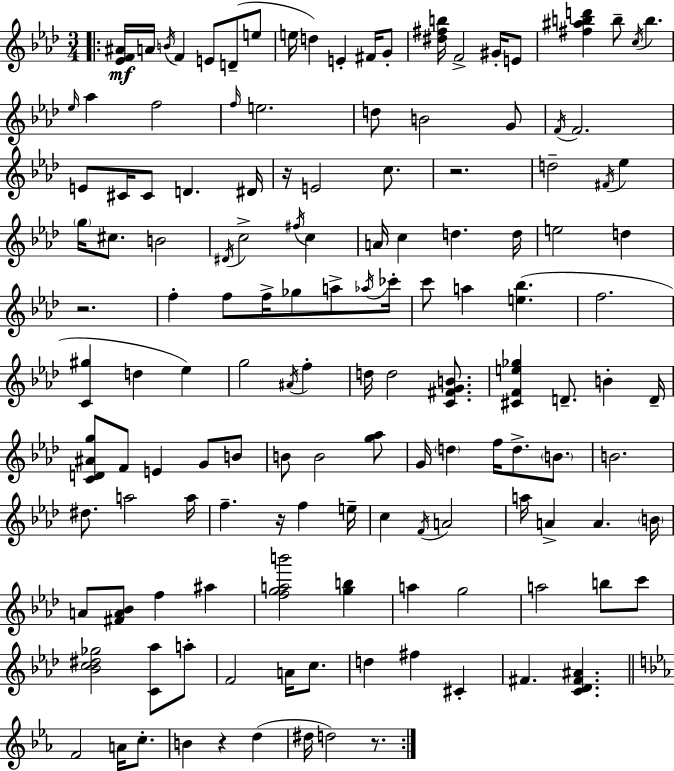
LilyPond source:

{
  \clef treble
  \numericTimeSignature
  \time 3/4
  \key aes \major
  \repeat volta 2 { \bar ".|:" <ees' f' ais'>16\mf a'16 \acciaccatura { b'16 } f'4 e'8 d'8--( e''8 | e''16 d''4) e'4-. fis'16 g'8-. | <dis'' fis'' b''>16 f'2-> gis'16-. e'8 | <fis'' ais'' b'' d'''>4 b''8-- \acciaccatura { c''16 } b''4. | \break \grace { ees''16 } aes''4 f''2 | \grace { f''16 } e''2. | d''8 b'2 g'8 | \acciaccatura { f'16 } f'2. | \break e'8 cis'16 cis'8 d'4. dis'16 | r16 e'2 c''8. | r2. | d''2-- \acciaccatura { fis'16 } ees''4 | \break \parenthesize g''16 cis''8. b'2 | \acciaccatura { dis'16 } c''2-> \acciaccatura { fis''16 } c''4 | a'16 c''4 d''4. d''16 | e''2 d''4 | \break r2. | f''4-. f''8 f''16-> ges''8 a''8-> \acciaccatura { aes''16 } ces'''16-. | c'''8 a''4 <e'' bes''>4.( | f''2. | \break <c' gis''>4 d''4 ees''4) | g''2 \acciaccatura { ais'16 } f''4-. | d''16 d''2 <c' fis' g' b'>8. | <cis' f' e'' ges''>4 d'8.-- b'4-. d'16-- | \break <c' d' ais' g''>8 f'8 e'4 g'8 b'8 | b'8 b'2 <g'' aes''>8 | g'16 \parenthesize d''4 f''16 d''8.-> \parenthesize b'8. | b'2. | \break dis''8. a''2 a''16 | f''4.-- r16 f''4 e''16-- | c''4 \acciaccatura { f'16 } a'2 | a''16 a'4-> a'4. \parenthesize b'16 | \break a'8 <fis' a' bes'>8 f''4 ais''4 | <f'' g'' a'' b'''>2 <g'' b''>4 | a''4 g''2 | a''2 b''8 c'''8 | \break <bes' c'' dis'' ges''>2 <c' aes''>8 a''8-. | f'2 a'16 c''8. | d''4 fis''4 cis'4-. | fis'4. <c' des' fis' ais'>4. | \break \bar "||" \break \key ees \major f'2 a'16 c''8.-. | b'4 r4 d''4( | dis''16 d''2) r8. | }
}